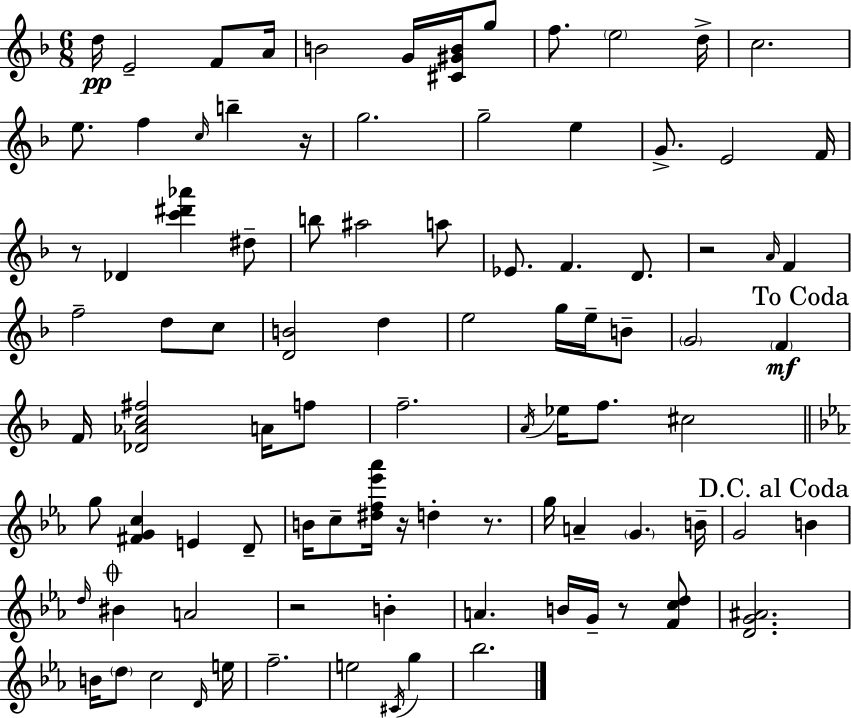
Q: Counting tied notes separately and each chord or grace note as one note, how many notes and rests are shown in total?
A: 93